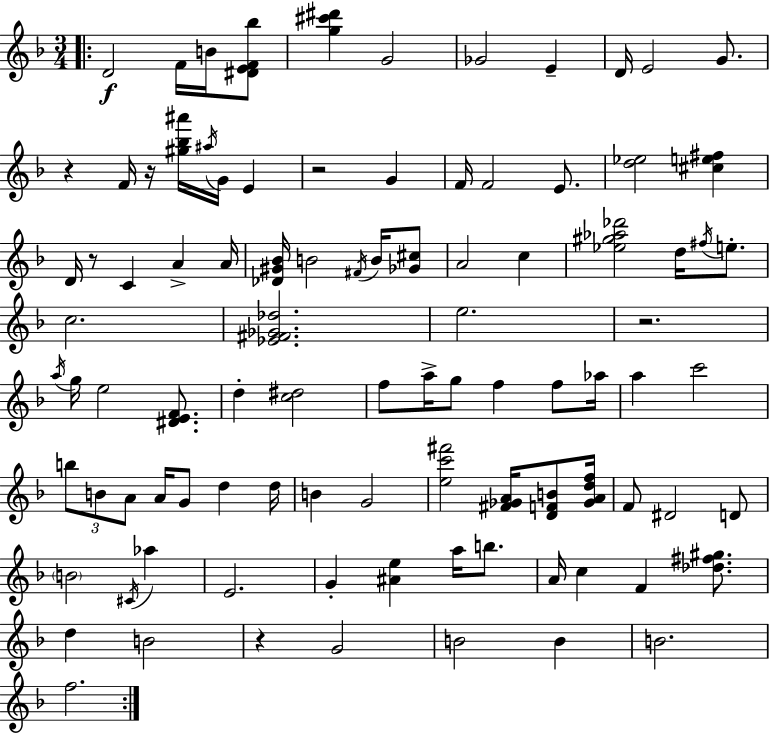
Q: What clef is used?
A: treble